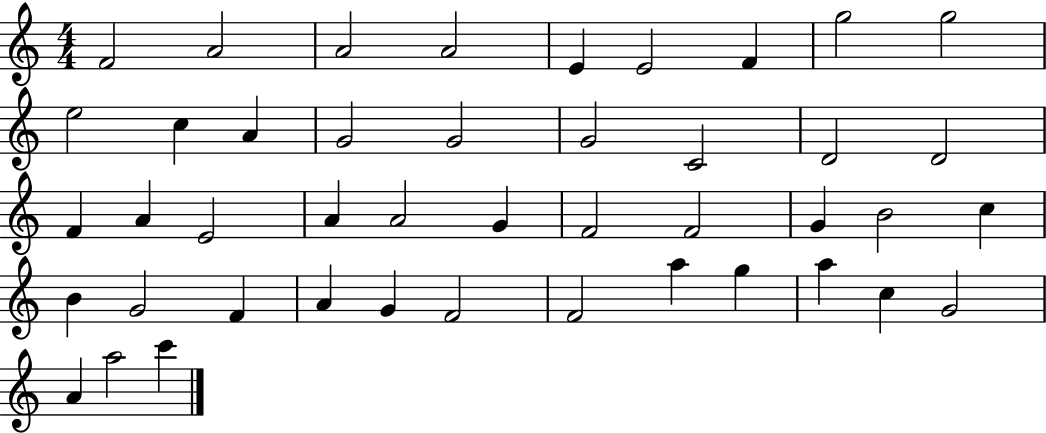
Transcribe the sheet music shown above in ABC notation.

X:1
T:
M:4/4
L:1/8
K:C
F4 A4 | A4 A4 | E2 E4 F2 | g4 g4 |
e4 c2 A2 | G4 G4 | G4 C4 | D4 D4 |
F2 A2 E4 | A2 A4 G2 | F4 F4 | G2 B4 c2 |
B2 G4 F2 | A2 G2 F4 | F4 a2 g2 | a2 c2 G4 |
A2 a4 c'2 |]